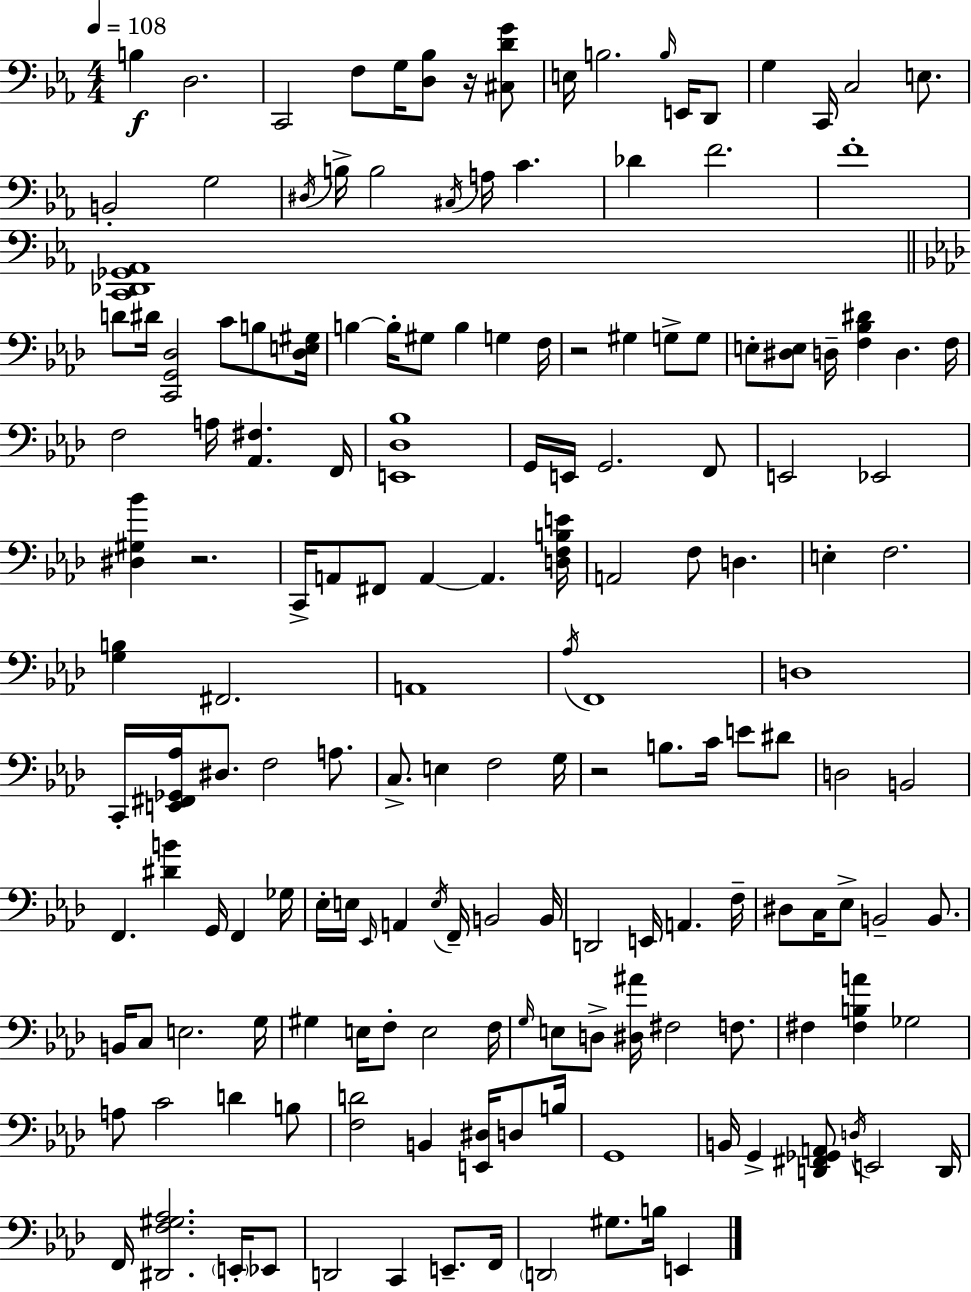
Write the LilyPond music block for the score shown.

{
  \clef bass
  \numericTimeSignature
  \time 4/4
  \key ees \major
  \tempo 4 = 108
  b4\f d2. | c,2 f8 g16 <d bes>8 r16 <cis d' g'>8 | e16 b2. \grace { b16 } e,16 d,8 | g4 c,16 c2 e8. | \break b,2-. g2 | \acciaccatura { dis16 } b16-> b2 \acciaccatura { cis16 } a16 c'4. | des'4 f'2. | f'1-. | \break <c, des, ges, aes,>1 | \bar "||" \break \key aes \major d'8 dis'16 <c, g, des>2 c'8 b8 <des e gis>16 | b4~ b16-. gis8 b4 g4 f16 | r2 gis4 g8-> g8 | e8-. <dis e>8 d16-- <f bes dis'>4 d4. f16 | \break f2 a16 <aes, fis>4. f,16 | <e, des bes>1 | g,16 e,16 g,2. f,8 | e,2 ees,2 | \break <dis gis bes'>4 r2. | c,16-> a,8 fis,8 a,4~ a,4. <d f b e'>16 | a,2 f8 d4. | e4-. f2. | \break <g b>4 fis,2. | a,1 | \acciaccatura { aes16 } f,1 | d1 | \break c,16-. <e, fis, ges, aes>16 dis8. f2 a8. | c8.-> e4 f2 g16 | r2 b8. c'16 e'8 dis'8 | d2 b,2 | \break f,4. <dis' b'>4 g,16 f,4 ges16 | ees16-. e16 \grace { ees,16 } a,4 \acciaccatura { e16 } f,16-- b,2 b,16 | d,2 e,16 a,4. f16-- | dis8 c16 ees8-> b,2-- b,8. | \break b,16 c8 e2. g16 | gis4 e16 f8-. e2 f16 | \grace { g16 } e8 d8-> <dis ais'>16 fis2 f8. | fis4 <fis b a'>4 ges2 | \break a8 c'2 d'4 b8 | <f d'>2 b,4 <e, dis>16 d8 b16 | g,1 | b,16 g,4-> <d, fis, ges, a,>8 \acciaccatura { d16 } e,2 d,16 | \break f,16 <dis, f gis aes>2. \parenthesize e,16-. ees,8 | d,2 c,4 e,8.-- f,16 | \parenthesize d,2 gis8. b16 e,4 | \bar "|."
}